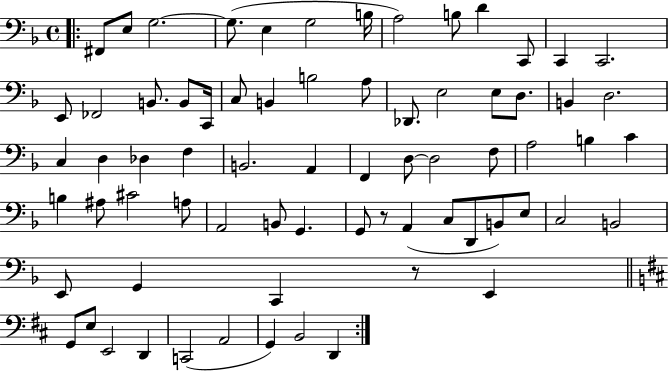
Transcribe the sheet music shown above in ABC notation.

X:1
T:
M:C
L:1/8
K:F clef=bass
|: ^F,, E, G,6- | (G,3/2 E,2 G,4 =B,/2 | A,4) =B, D2 C,, | C,,2 C,,6 |
E,, _F,,4 =B,,3/2 =B,, C,,/2 | C, =B,,2 =B,4 A, | _D,,3/2 E,4 E, =D,3/2 | =B,,2 D,6 |
C,2 D,2 _D,2 F,2 | =B,,6 A,,2 | F,,2 D,- D,4 F, | A,4 =B,2 C2 |
=B,2 ^A, ^C4 =A, | A,,4 =B,, G,,3 | G,, z (A,,2 C, D,, =B,,) E, | C,4 =B,,4 |
E,, G,,2 C,,2 z E,,2 ||
K:D clef=bass
G,, E, E,,4 D,,2 | (=C,,4 A,,4 | G,,2) B,,4 D,,2 :|